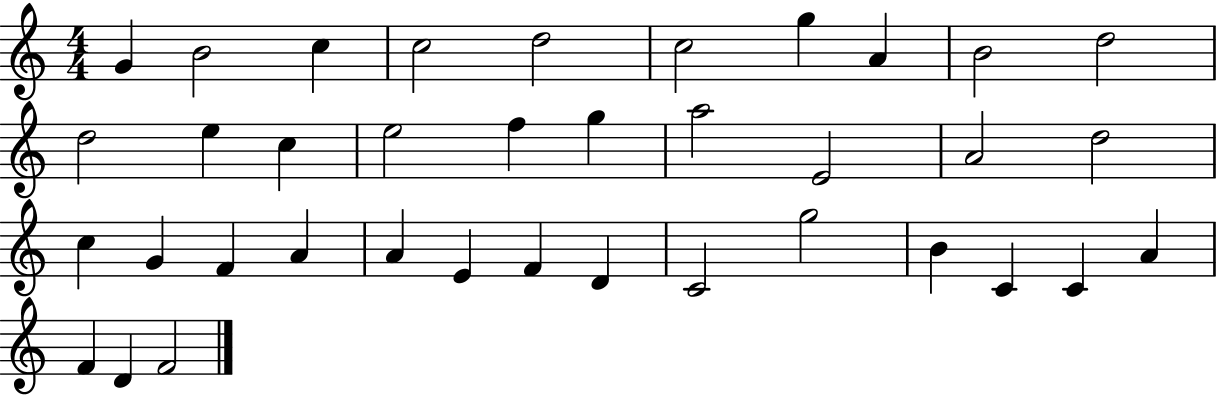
{
  \clef treble
  \numericTimeSignature
  \time 4/4
  \key c \major
  g'4 b'2 c''4 | c''2 d''2 | c''2 g''4 a'4 | b'2 d''2 | \break d''2 e''4 c''4 | e''2 f''4 g''4 | a''2 e'2 | a'2 d''2 | \break c''4 g'4 f'4 a'4 | a'4 e'4 f'4 d'4 | c'2 g''2 | b'4 c'4 c'4 a'4 | \break f'4 d'4 f'2 | \bar "|."
}